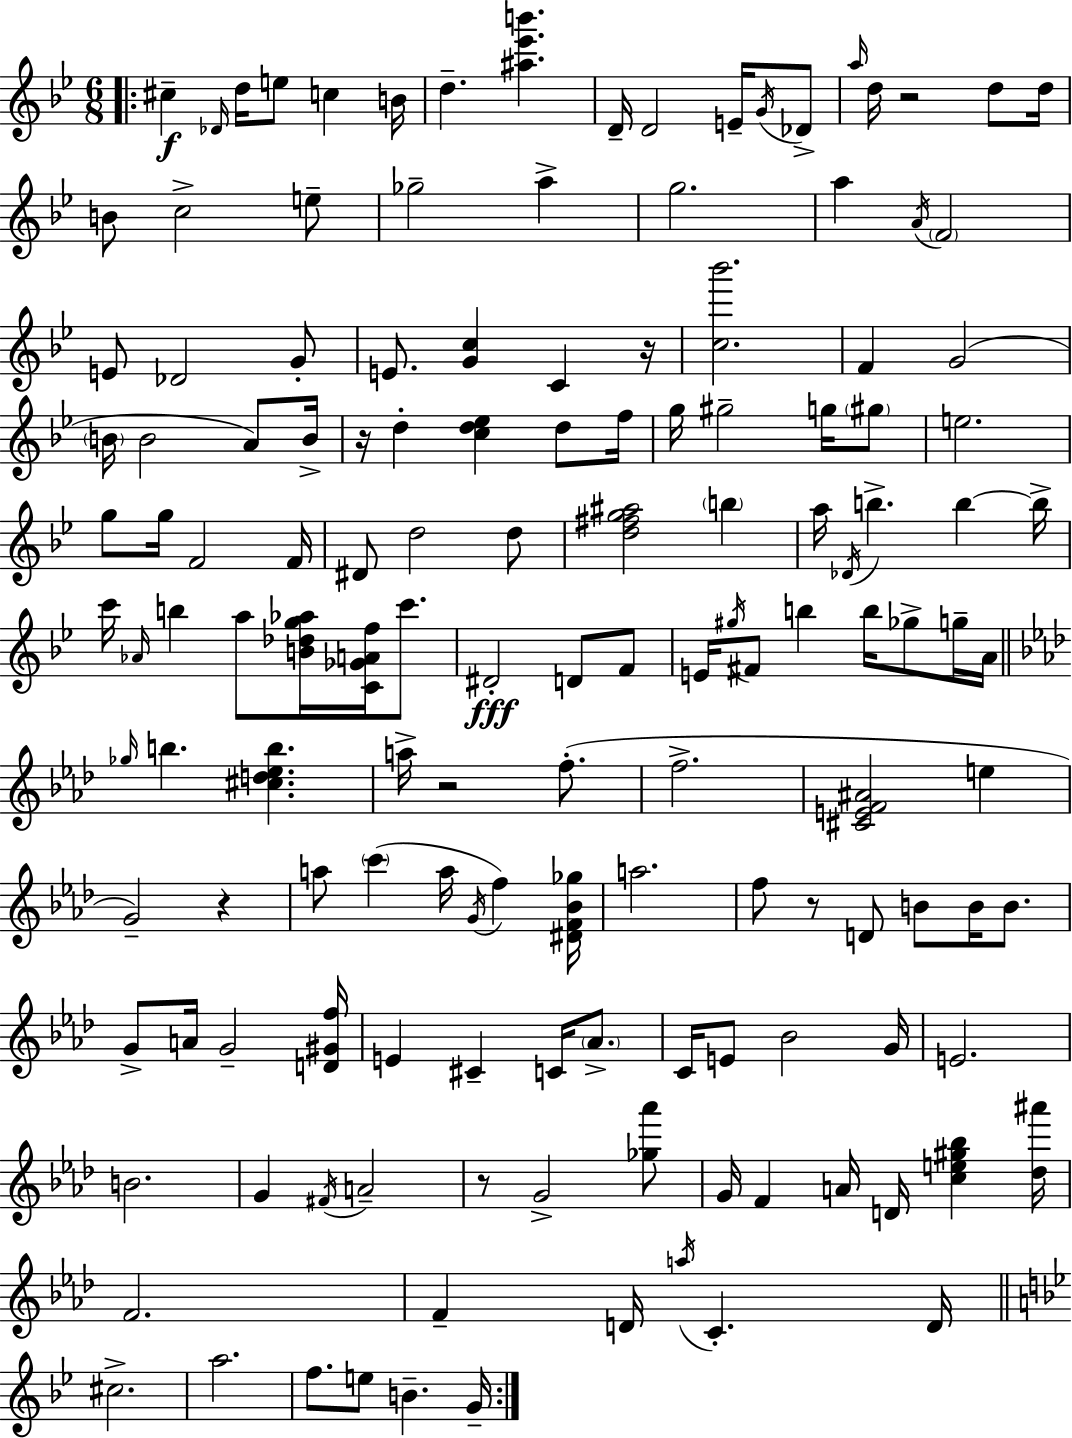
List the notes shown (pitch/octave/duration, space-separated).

C#5/q {Db4/s} D5/s E5/e C5/q B4/s D5/q. [A#5,Eb6,B6]/q. D4/s D4/h E4/s {G4/s} Db4/e {A5/s} D5/s R/h D5/e D5/s B4/e C5/h E5/e Gb5/h A5/q G5/h. A5/q {A4/s} F4/h E4/e Db4/h G4/e E4/e. [G4,C5]/q C4/q R/s [C5,Bb6]/h. F4/q G4/h B4/s B4/h A4/e B4/s R/s D5/q [C5,D5,Eb5]/q D5/e F5/s G5/s G#5/h G5/s G#5/e E5/h. G5/e G5/s F4/h F4/s D#4/e D5/h D5/e [D5,F#5,G5,A#5]/h B5/q A5/s {Db4/s} B5/q. B5/q B5/s C6/s {Ab4/s} B5/q A5/e [B4,Db5,G5,Ab5]/s [C4,Gb4,A4,F5]/s C6/e. D#4/h D4/e F4/e E4/s {G#5/s} F#4/e B5/q B5/s Gb5/e G5/s A4/s {Gb5/s} B5/q. [C#5,D5,Eb5,B5]/q. A5/s R/h F5/e. F5/h. [C#4,E4,F4,A#4]/h E5/q G4/h R/q A5/e C6/q A5/s {G4/s} F5/q [D#4,F4,Bb4,Gb5]/s A5/h. F5/e R/e D4/e B4/e B4/s B4/e. G4/e A4/s G4/h [D4,G#4,F5]/s E4/q C#4/q C4/s Ab4/e. C4/s E4/e Bb4/h G4/s E4/h. B4/h. G4/q {F#4/s} A4/h R/e G4/h [Gb5,Ab6]/e G4/s F4/q A4/s D4/s [C5,E5,G#5,Bb5]/q [Db5,A#6]/s F4/h. F4/q D4/s {A5/s} C4/q. D4/s C#5/h. A5/h. F5/e. E5/e B4/q. G4/s